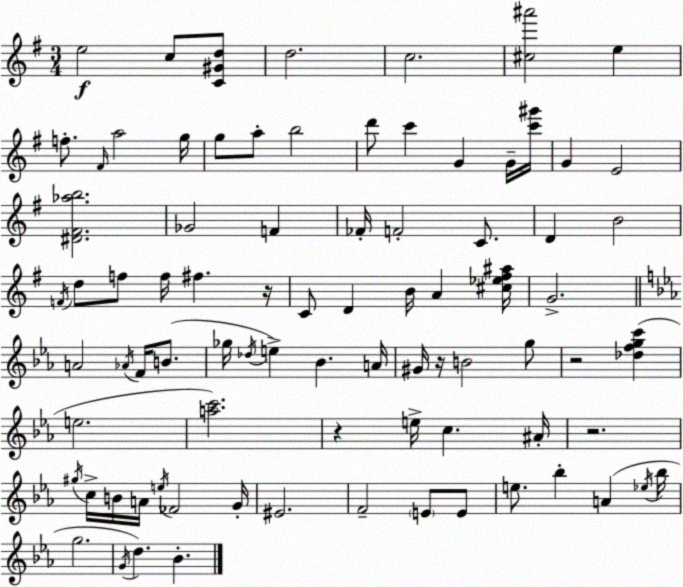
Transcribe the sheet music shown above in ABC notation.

X:1
T:
M:3/4
L:1/8
K:Em
!f!e4 c [C^Gd] | d6 | c6 | [^c^a']4 e2 |
.=f3/2 {^F/2} a4 g/2 | g .a b4 | d' c'2 G2 !tenuto!G/2 [c'^g']/2 | G2 E4 |
[^DF_ab]6 | _G4 =F2 | ._F/2 .=F4 C3/2 | D2 B4 |
{/=F/2} d =f =f/2 ^f3 z/2 | C D2 B/2 A2 [^c_ef^a]/2 | !accent!G6 ||
K:Cm
=A4 {/_A/2} F/2 (=B3/2 | _g/2 {/_d/2} !accent!=e2) B3 =A/2 | ^G/2 z/2 =B4 =g | z4 ([_dfgc']2 |
=e6 | [=ac']6) | z2 !accent!=e/2 c3 .^A/2 | z6 |
{/^g/2} !accent!c/2 =B/2 =A/2 {/=e/2} _F4 .=G/2 | ^E6 | !tenuto!F4 =E =E | =e3/2 .b2 (=A2 {/_e/2} b/2 |
g6 | {/G/2} d3) .B3 |]